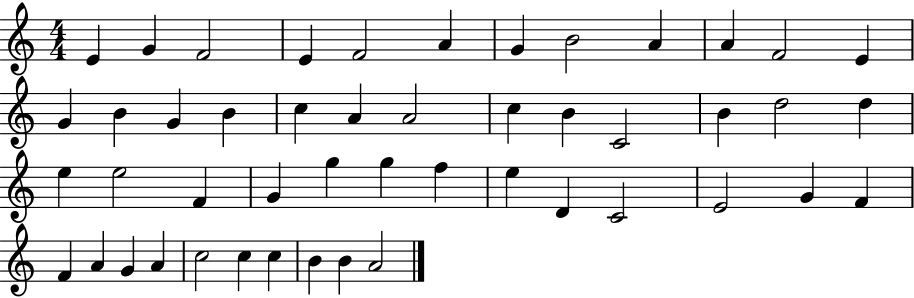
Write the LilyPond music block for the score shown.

{
  \clef treble
  \numericTimeSignature
  \time 4/4
  \key c \major
  e'4 g'4 f'2 | e'4 f'2 a'4 | g'4 b'2 a'4 | a'4 f'2 e'4 | \break g'4 b'4 g'4 b'4 | c''4 a'4 a'2 | c''4 b'4 c'2 | b'4 d''2 d''4 | \break e''4 e''2 f'4 | g'4 g''4 g''4 f''4 | e''4 d'4 c'2 | e'2 g'4 f'4 | \break f'4 a'4 g'4 a'4 | c''2 c''4 c''4 | b'4 b'4 a'2 | \bar "|."
}